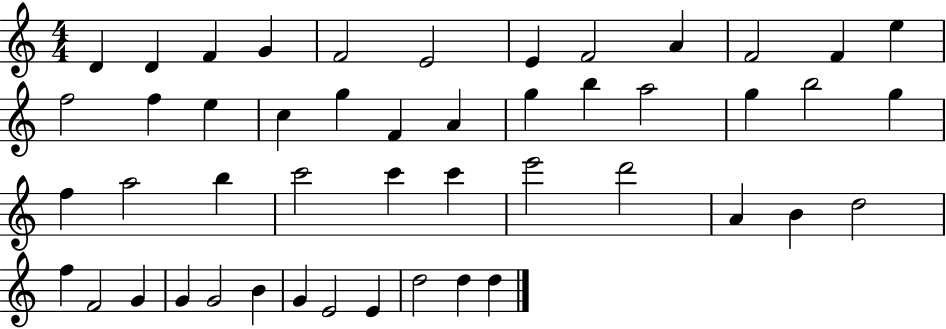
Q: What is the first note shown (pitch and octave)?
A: D4